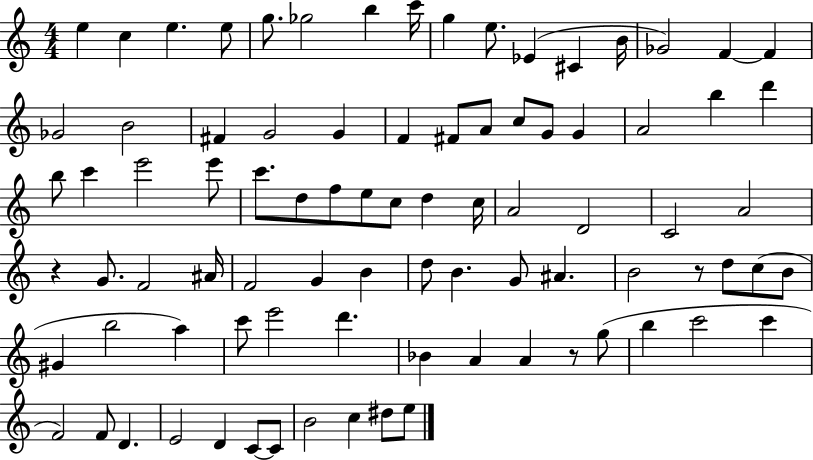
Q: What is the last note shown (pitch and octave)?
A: E5